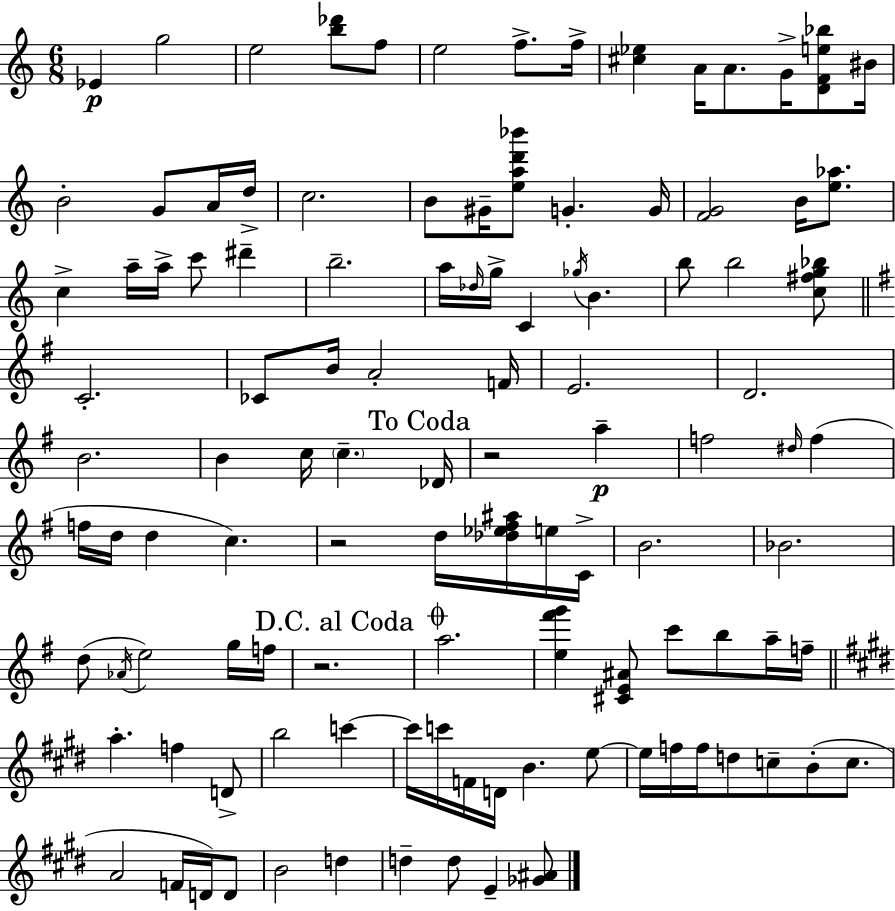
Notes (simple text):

Eb4/q G5/h E5/h [B5,Db6]/e F5/e E5/h F5/e. F5/s [C#5,Eb5]/q A4/s A4/e. G4/s [D4,F4,E5,Bb5]/e B#4/s B4/h G4/e A4/s D5/s C5/h. B4/e G#4/s [E5,A5,D6,Bb6]/e G4/q. G4/s [F4,G4]/h B4/s [E5,Ab5]/e. C5/q A5/s A5/s C6/e D#6/q B5/h. A5/s {Db5/s} G5/s C4/q {Gb5/s} B4/q. B5/e B5/h [C5,F#5,G5,Bb5]/e C4/h. Cb4/e B4/s A4/h F4/s E4/h. D4/h. B4/h. B4/q C5/s C5/q. Db4/s R/h A5/q F5/h {D#5/s} F5/q F5/s D5/s D5/q C5/q. R/h D5/s [Db5,Eb5,F#5,A#5]/s E5/s C4/s B4/h. Bb4/h. D5/e {Ab4/s} E5/h G5/s F5/s R/h. A5/h. [E5,F#6,G6]/q [C#4,E4,A#4]/e C6/e B5/e A5/s F5/s A5/q. F5/q D4/e B5/h C6/q C6/s C6/s F4/s D4/s B4/q. E5/e E5/s F5/s F5/s D5/e C5/e B4/e C5/e. A4/h F4/s D4/s D4/e B4/h D5/q D5/q D5/e E4/q [Gb4,A#4]/e